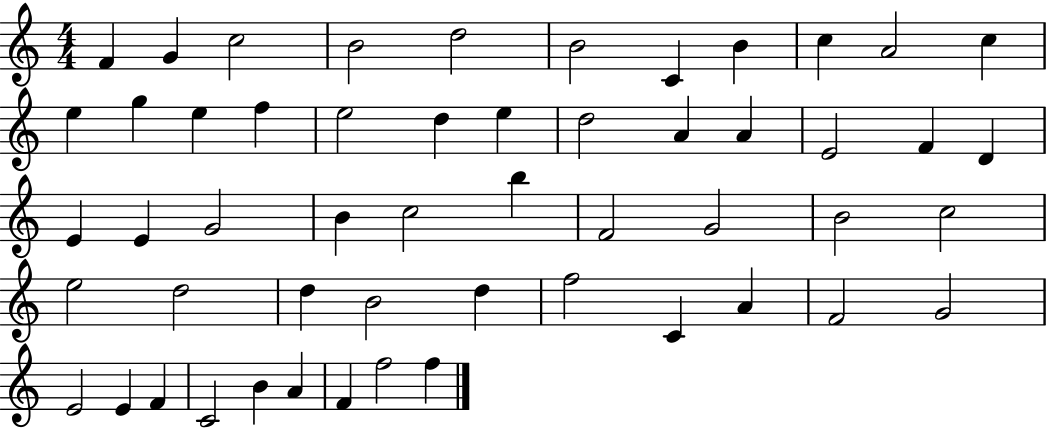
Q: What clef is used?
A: treble